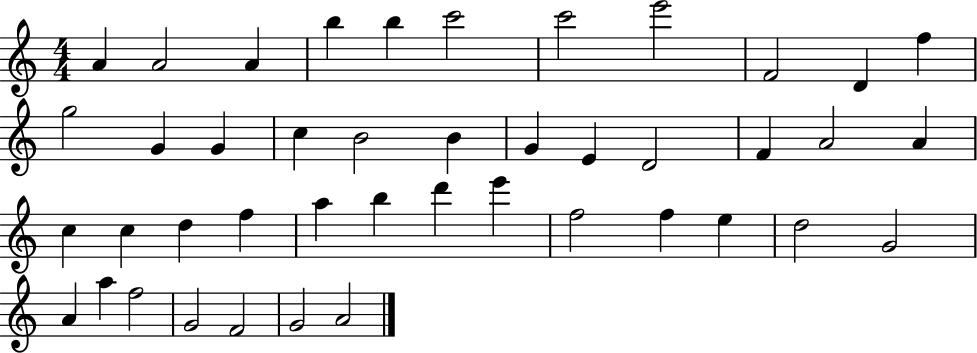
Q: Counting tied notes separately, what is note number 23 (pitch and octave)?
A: A4